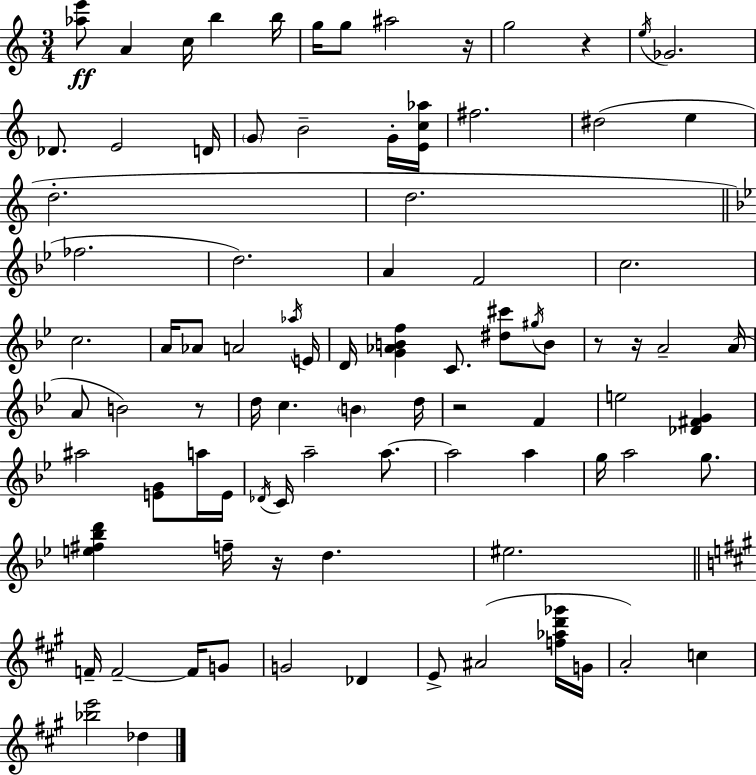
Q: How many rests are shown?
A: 7